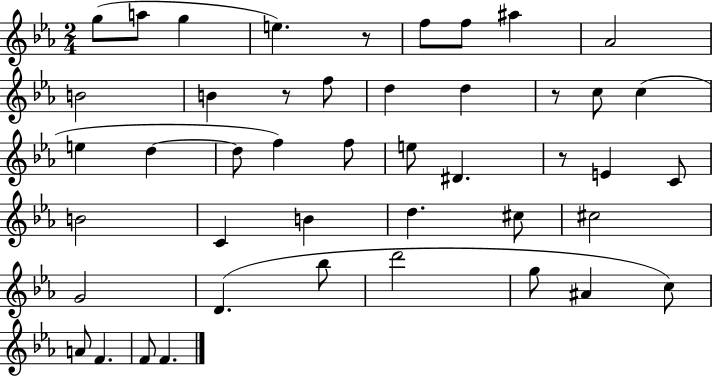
X:1
T:
M:2/4
L:1/8
K:Eb
(g =a g2 | =e3) z | f f ^a2 | A4 |
=B4 | =B2 z f | d2 d2 | z c (c2 |
=e2 d2- | d f2) f | =e ^D3 | z =E2 C |
=B4 | C2 =B2 | d3 ^c | ^c4 |
G4 | (D3 b | d'4 | g ^A2 c) |
=A F3 | F F3 |]